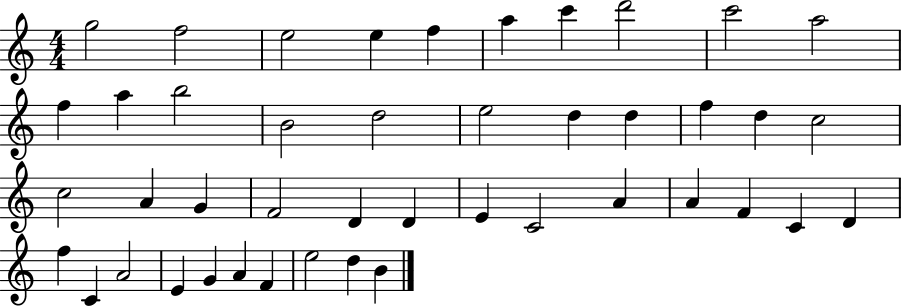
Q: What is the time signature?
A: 4/4